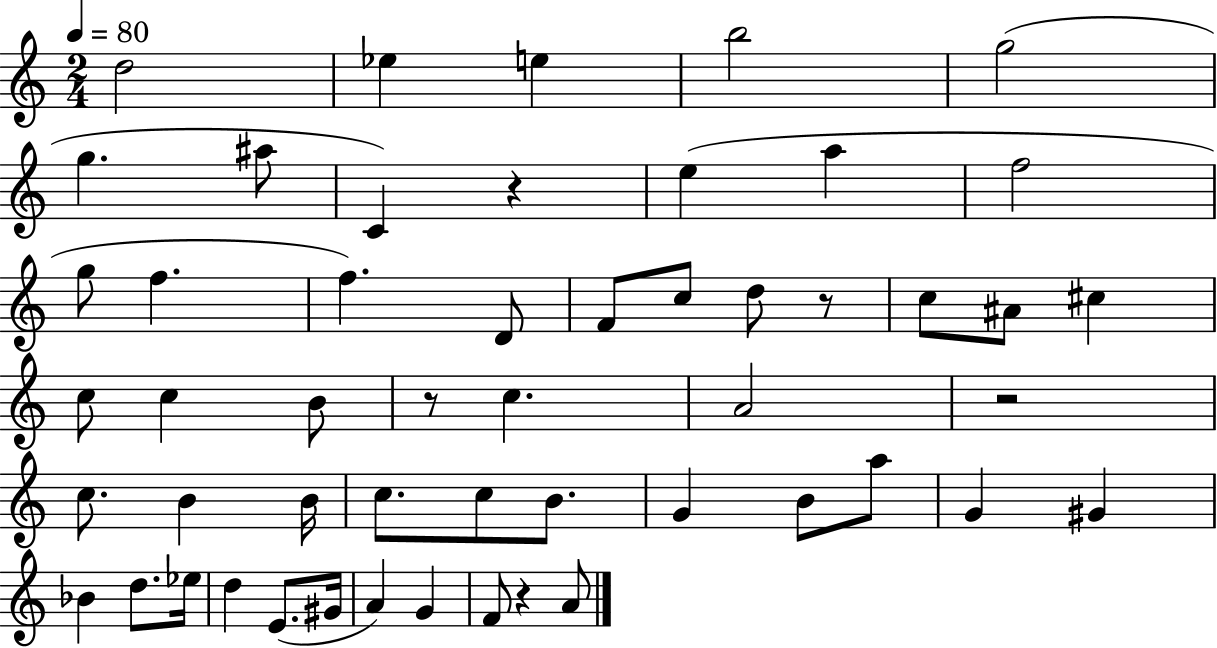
{
  \clef treble
  \numericTimeSignature
  \time 2/4
  \key c \major
  \tempo 4 = 80
  d''2 | ees''4 e''4 | b''2 | g''2( | \break g''4. ais''8 | c'4) r4 | e''4( a''4 | f''2 | \break g''8 f''4. | f''4.) d'8 | f'8 c''8 d''8 r8 | c''8 ais'8 cis''4 | \break c''8 c''4 b'8 | r8 c''4. | a'2 | r2 | \break c''8. b'4 b'16 | c''8. c''8 b'8. | g'4 b'8 a''8 | g'4 gis'4 | \break bes'4 d''8. ees''16 | d''4 e'8.( gis'16 | a'4) g'4 | f'8 r4 a'8 | \break \bar "|."
}